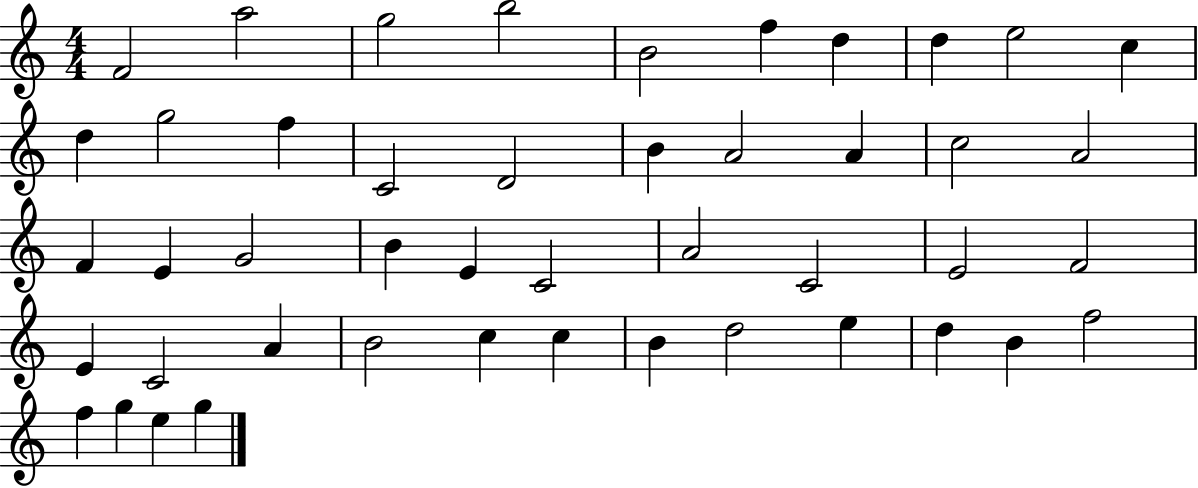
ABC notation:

X:1
T:
M:4/4
L:1/8
K:C
F4 a4 | g4 b4 | B4 f2 d2 | d2 e4 c2 |
d2 g4 f2 | C4 D4 | B2 A4 A2 | c4 A4 |
F2 E2 G4 | B2 E2 C4 | A4 C4 | E4 F4 |
E2 C4 A2 | B4 c2 c2 | B2 d4 e2 | d2 B2 f4 |
f2 g2 e2 g2 |]